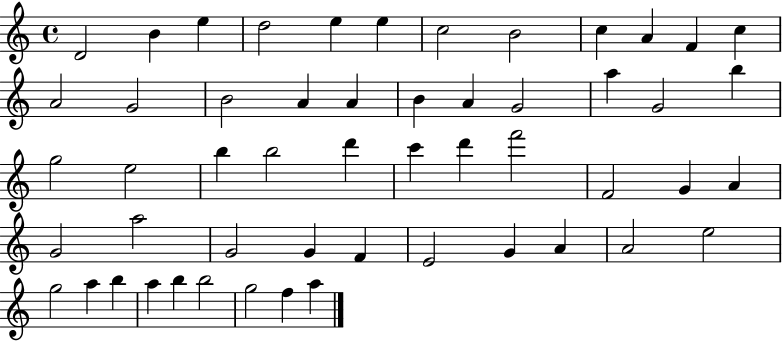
X:1
T:
M:C
L:1/8
K:C
D4 B2 e2 | d4 e2 e2 | c4 B4 | c2 A2 F2 c2 |
A4 G4 | B4 A2 A2 | B2 A2 G4 | a2 G4 b2 |
g4 e4 | b2 b4 d'2 | c'2 d'2 f'4 | F4 G2 A2 |
G4 a4 | G4 G2 F2 | E4 G2 A2 | A4 e4 |
g4 a2 b2 | a2 b2 b4 | g4 f2 a2 |]